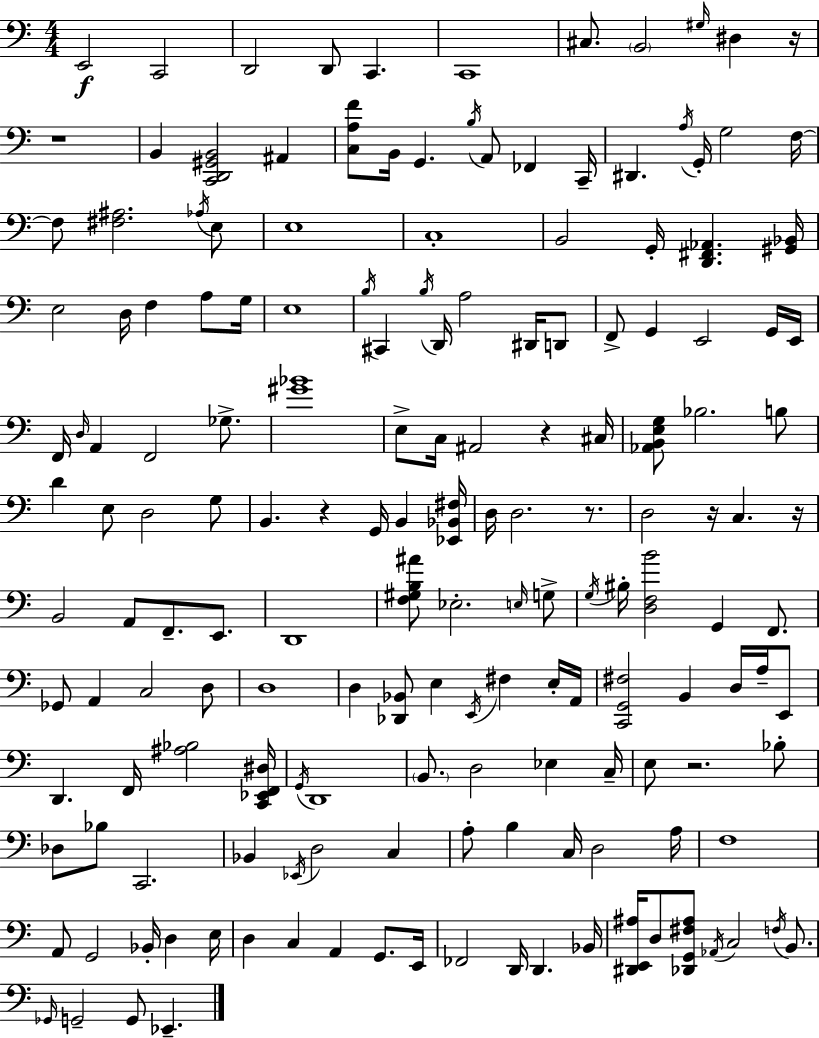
X:1
T:
M:4/4
L:1/8
K:C clef=bass
!f!E,,4 C,,4 | D,,4 D,, C,,3 | C,,8 | ^C,3/2 B,,4 {^G,/2} ^D,2 z/2 |
z8 | B,,2 [C,,D,,^G,,B,,]4 ^A,,2 | [C,A,F] B,,/2 G,,3 {/B,/2} A,, _F,,2 !tenuto!C,,/2 | ^D,,3 {/A,/2} .G,,/2 G,4 F,/2- |
F, [^F,^A,]6 {/_A,/2} E, | E,8 | .C,8 | B,,4 .G,,/2 [D,,^F,,_A,,]3 [^G,,_B,,]/2 |
E,4 D,/2 F,2 A, G,/2 | E,8 | {/B,/2} ^C,,2 {/B,/2} D,,/2 A,4 ^D,,/2 =D,, | !accent!F,, G,,2 E,,4 G,,/2 E,,/2 |
F,,/2 {D,/2} A,,2 F,,4 !accent!_G,3/2 | [^G_B]8 | !accent!E, C,/2 ^A,,4 z2 ^C,/2 | [_A,,B,,E,G,] _B,6 =B, |
D2 E, D,4 G, | B,,3 z2 G,,/2 B,,2 [_E,,_B,,^F,]/2 | D,/2 D,6 z3/2 | D,4 z/2 C,3 z/2 |
B,,4 A,, !tenuto!F,,3/2 E,,3/2 | D,,8 | [F,^G,B,^A] ._E,6 {=E,/2} !accent!=G, | {/G,/2} .^B,/2 [D,F,=B]4 G,,2 F,,3/2 |
_G,, A,,2 C,4 D, | D,8 | D,2 [_D,,_B,,] E,2 {/E,,/2} ^F,2 .E,/2 A,,/2 | [C,,G,,^F,]4 B,,2 D,/2 !tenuto!A,/2 E,, |
D,,3 F,,/2 [^A,_B,]4 [C,,_E,,F,,^D,]/2 | {/G,,/2} D,,8 | B,,3/2 D,4 _E,2 !tenuto!C,/2 | E, z6 ._B, |
_D, _B, C,,6 | _B,,2 {/_E,,/2} D,4 C,2 | .A, B,2 C,/2 D,4 A,/2 | F,8 |
A,, G,,4 ._B,,/2 D,2 E,/2 | D,2 C,2 A,,2 G,,3/2 E,,/2 | _F,,4 D,,/2 D,,3 _B,,/2 | [^D,,E,,^A,]/2 =D, [_D,,G,,^F,^A,] {/_A,,/2} C,4 {/=F,/2} B,,3/2 |
{_G,,/2} !tenuto!=G,,4 =G,, !tenuto!_E,,3 |]